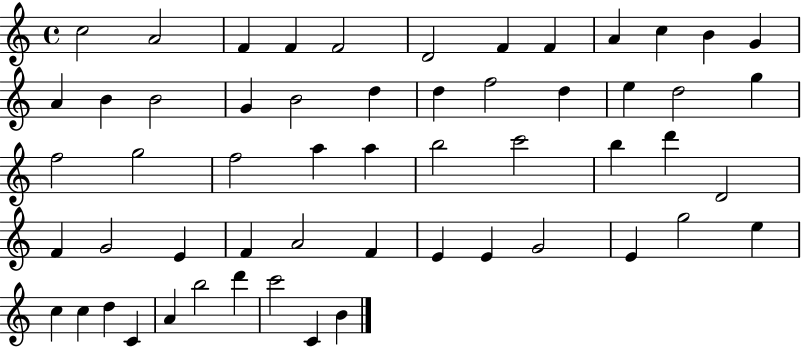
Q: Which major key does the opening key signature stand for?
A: C major